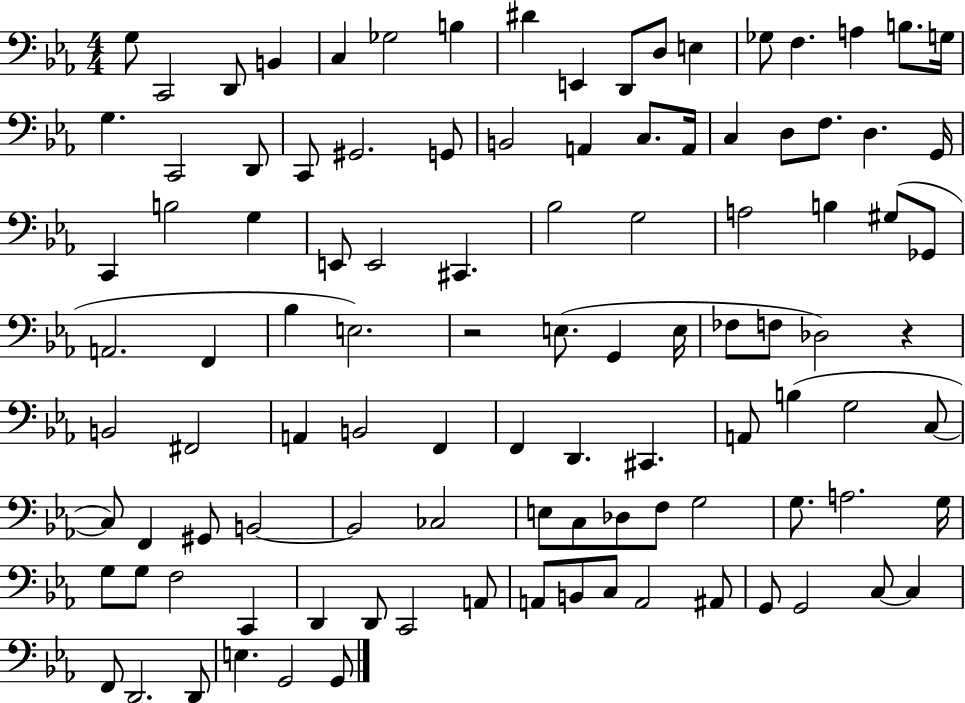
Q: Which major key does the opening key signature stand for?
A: Eb major